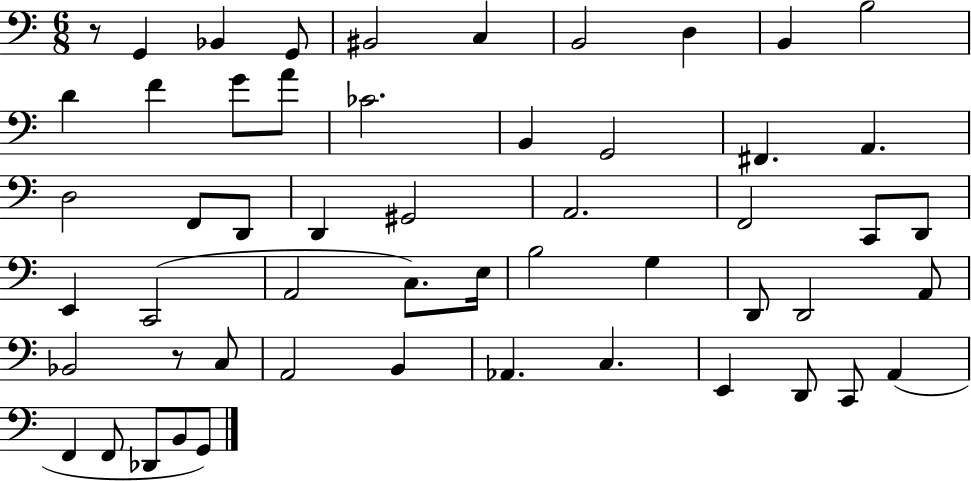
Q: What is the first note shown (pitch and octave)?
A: G2